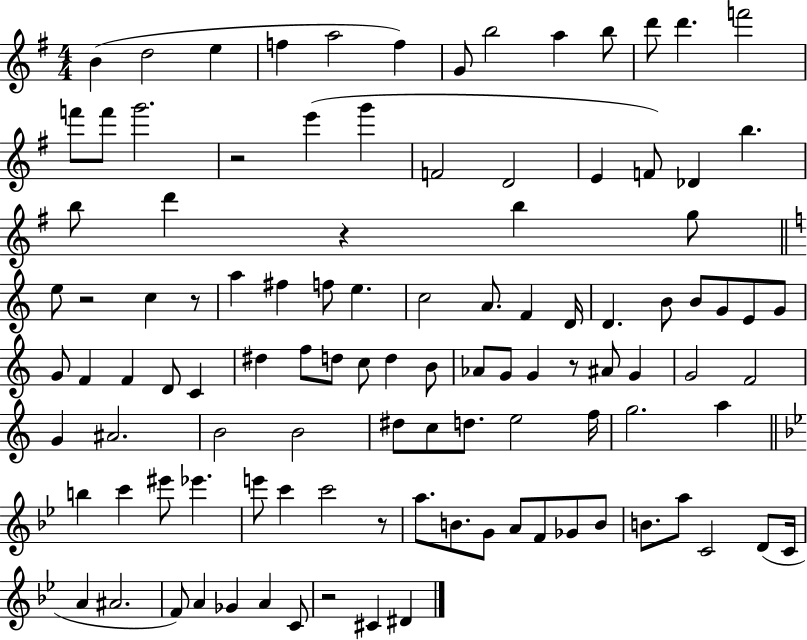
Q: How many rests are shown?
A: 7